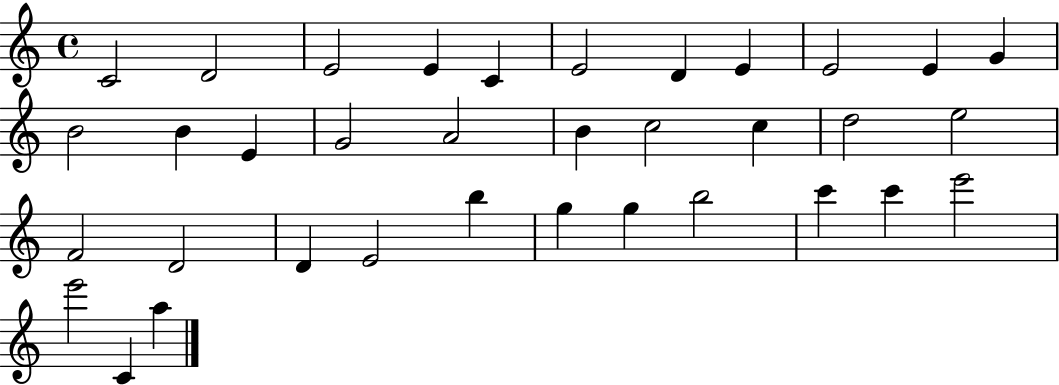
C4/h D4/h E4/h E4/q C4/q E4/h D4/q E4/q E4/h E4/q G4/q B4/h B4/q E4/q G4/h A4/h B4/q C5/h C5/q D5/h E5/h F4/h D4/h D4/q E4/h B5/q G5/q G5/q B5/h C6/q C6/q E6/h E6/h C4/q A5/q